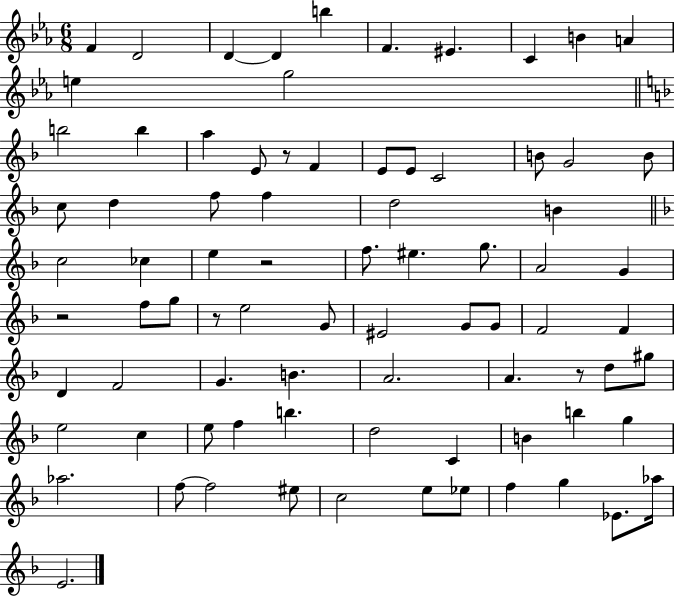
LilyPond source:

{
  \clef treble
  \numericTimeSignature
  \time 6/8
  \key ees \major
  f'4 d'2 | d'4~ d'4 b''4 | f'4. eis'4. | c'4 b'4 a'4 | \break e''4 g''2 | \bar "||" \break \key d \minor b''2 b''4 | a''4 e'8 r8 f'4 | e'8 e'8 c'2 | b'8 g'2 b'8 | \break c''8 d''4 f''8 f''4 | d''2 b'4 | \bar "||" \break \key f \major c''2 ces''4 | e''4 r2 | f''8. eis''4. g''8. | a'2 g'4 | \break r2 f''8 g''8 | r8 e''2 g'8 | eis'2 g'8 g'8 | f'2 f'4 | \break d'4 f'2 | g'4. b'4. | a'2. | a'4. r8 d''8 gis''8 | \break e''2 c''4 | e''8 f''4 b''4. | d''2 c'4 | b'4 b''4 g''4 | \break aes''2. | f''8~ f''2 eis''8 | c''2 e''8 ees''8 | f''4 g''4 ees'8. aes''16 | \break e'2. | \bar "|."
}